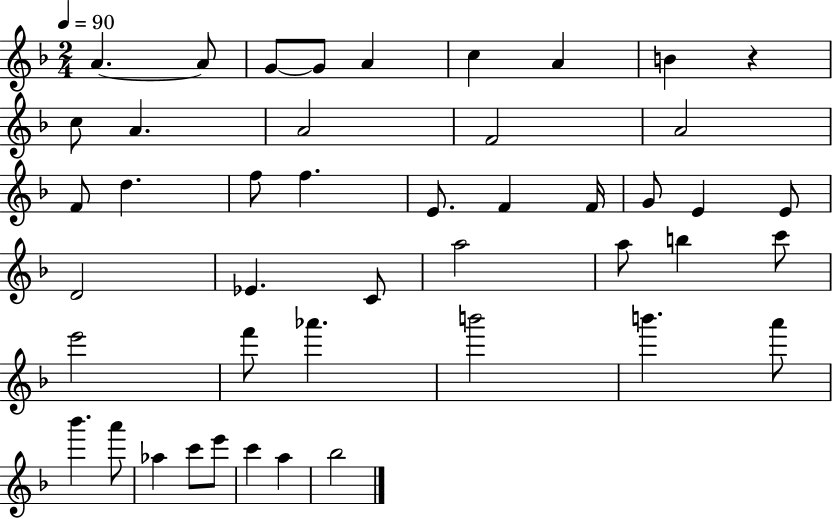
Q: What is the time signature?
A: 2/4